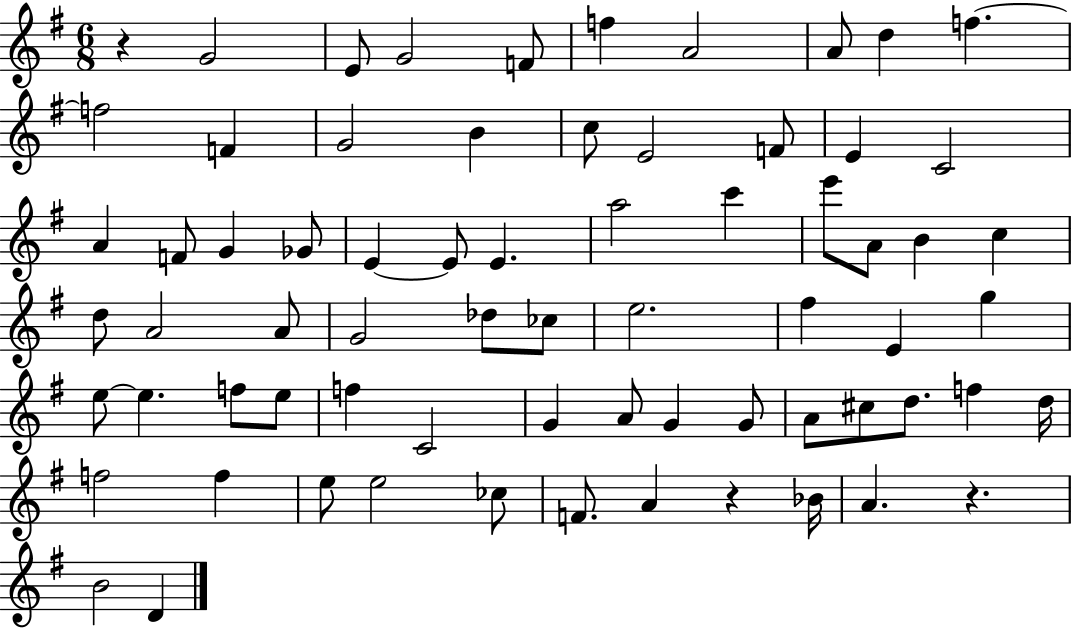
{
  \clef treble
  \numericTimeSignature
  \time 6/8
  \key g \major
  r4 g'2 | e'8 g'2 f'8 | f''4 a'2 | a'8 d''4 f''4.~ | \break f''2 f'4 | g'2 b'4 | c''8 e'2 f'8 | e'4 c'2 | \break a'4 f'8 g'4 ges'8 | e'4~ e'8 e'4. | a''2 c'''4 | e'''8 a'8 b'4 c''4 | \break d''8 a'2 a'8 | g'2 des''8 ces''8 | e''2. | fis''4 e'4 g''4 | \break e''8~ e''4. f''8 e''8 | f''4 c'2 | g'4 a'8 g'4 g'8 | a'8 cis''8 d''8. f''4 d''16 | \break f''2 f''4 | e''8 e''2 ces''8 | f'8. a'4 r4 bes'16 | a'4. r4. | \break b'2 d'4 | \bar "|."
}